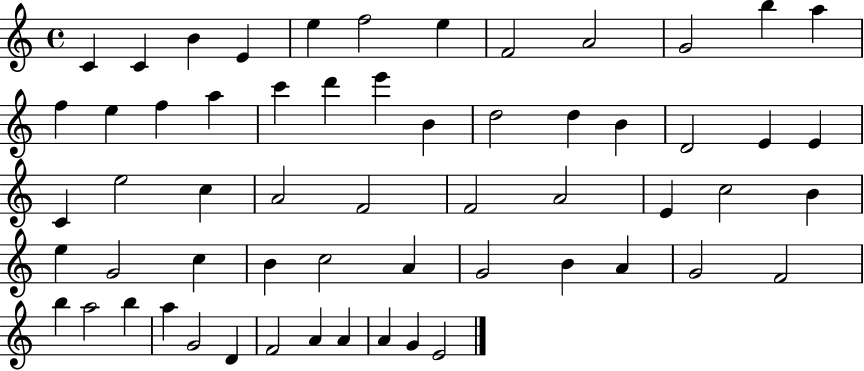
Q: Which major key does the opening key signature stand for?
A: C major